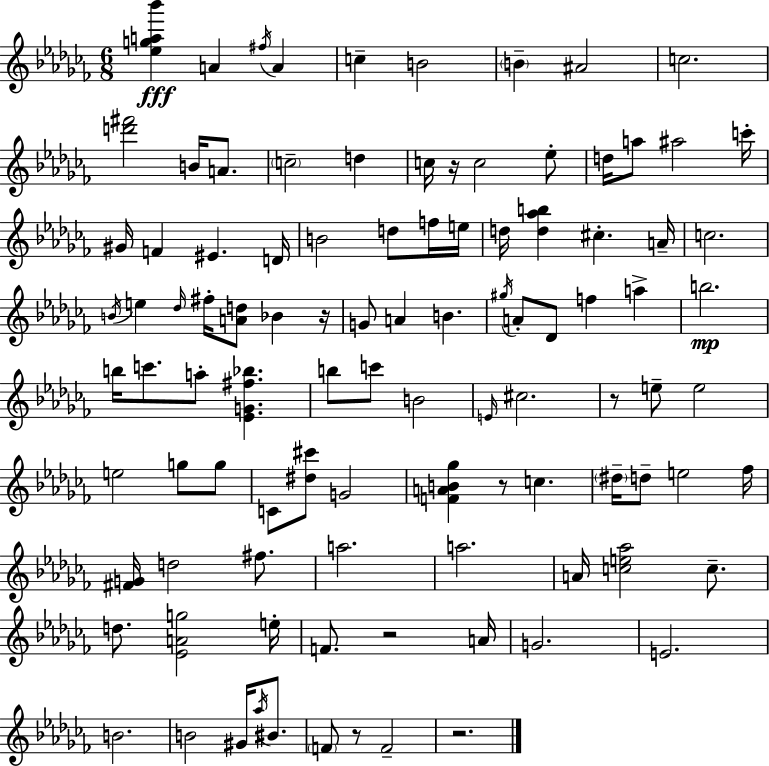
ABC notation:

X:1
T:
M:6/8
L:1/8
K:Abm
!fff![e=g=ab']2 =A2 {/^f/2} =A2 | !tenuto!=c2 =B4 | !tenuto!=B2 ^A4 | =c6 |
[=d'^f']4 =B/2 =A3/2 | !tenuto!=c4 =d2 | =c/2 z/2 =c4 .e | =d/2 =a ^a4 .=c'/2 |
^G/2 =F2 ^E3 =D/2 | =B4 =d =f/2 =e/2 | =d/2 [=da=b]2 .^c3 !tenuto!=A/2 | =c6 |
{/=B/2} =e2 {d/2} .^f/2 [=A=d] _B2 z/2 | =G =A2 =B3 | {/^g/2} .=A D =f2 !accent!=a2 | !mp!=b6 |
=b/2 =c'3/2 .=a [E=G^f_b]3 | =b =c' =B4 | {=E/2} ^c6 | z !tenuto!=e =e4 |
=e4 =g =g | =C [^d^c'] =G4 | [=F=A=Bg]2 z =c3 | !tenuto!^d/2 !tenuto!=d =e4 f/2 |
[^F=G]/2 =d4 ^f3/2 | =a6 | =a6 | =A/2 [=c=e_a]4 !tenuto!=c3/2 |
=d3/2 [E=A=g]4 .=e/2 | =F3/2 z4 =A/2 | =G6 | =E6 |
=B6 | =B4 ^G/2 {/a/2} ^B3/2 | =F z !tenuto!=F4 | z6 |]